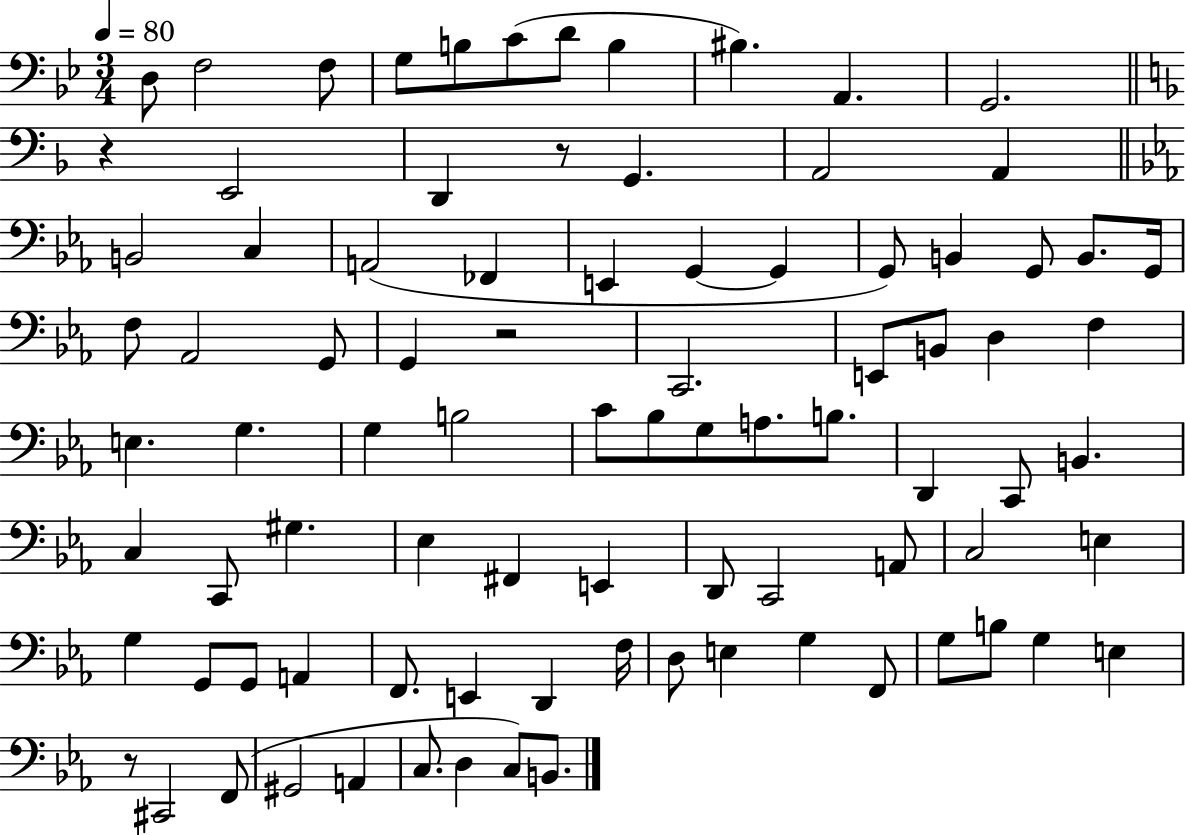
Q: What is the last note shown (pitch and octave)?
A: B2